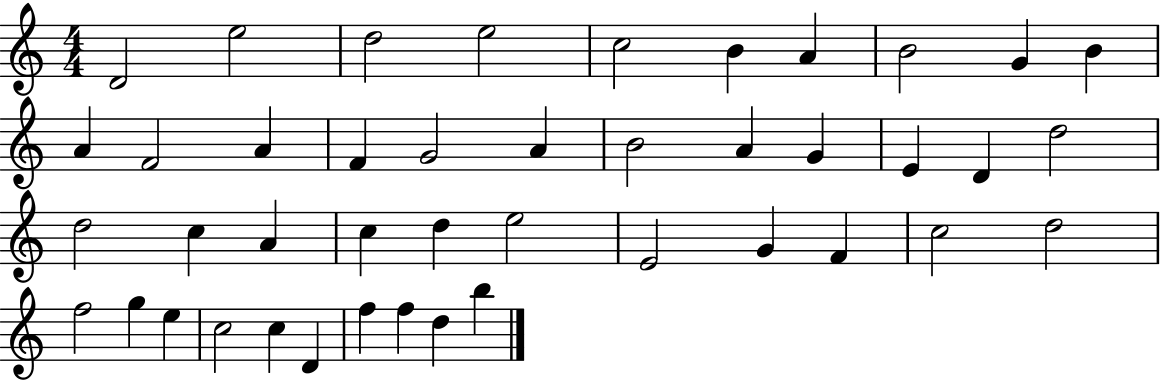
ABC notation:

X:1
T:
M:4/4
L:1/8
K:C
D4 e4 | d4 e4 | c4 B2 A2 | B4 G2 B2 |
A2 F4 A2 | F2 G4 A2 | B4 A2 G2 | E2 D2 d4 |
d4 c2 A2 | c2 d2 e4 | E4 G2 F2 | c4 d4 |
f4 g2 e2 | c4 c2 D2 | f2 f2 d2 b2 |]